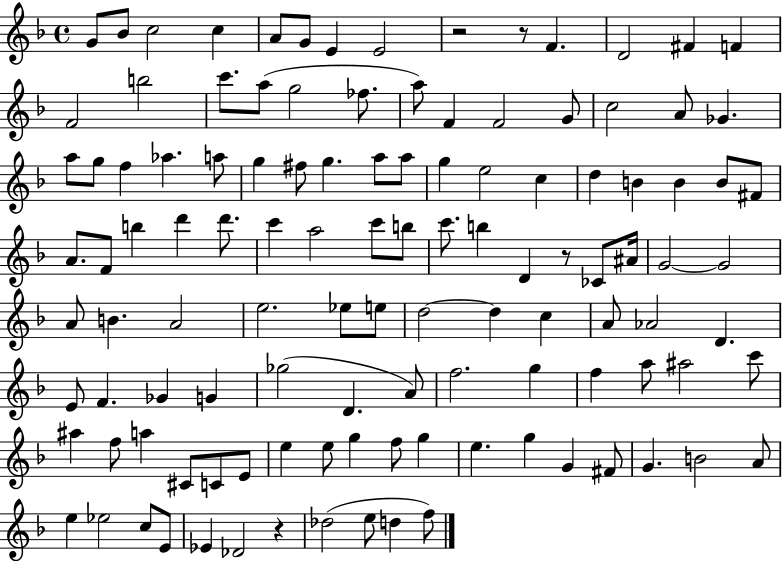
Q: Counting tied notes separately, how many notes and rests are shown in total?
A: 116